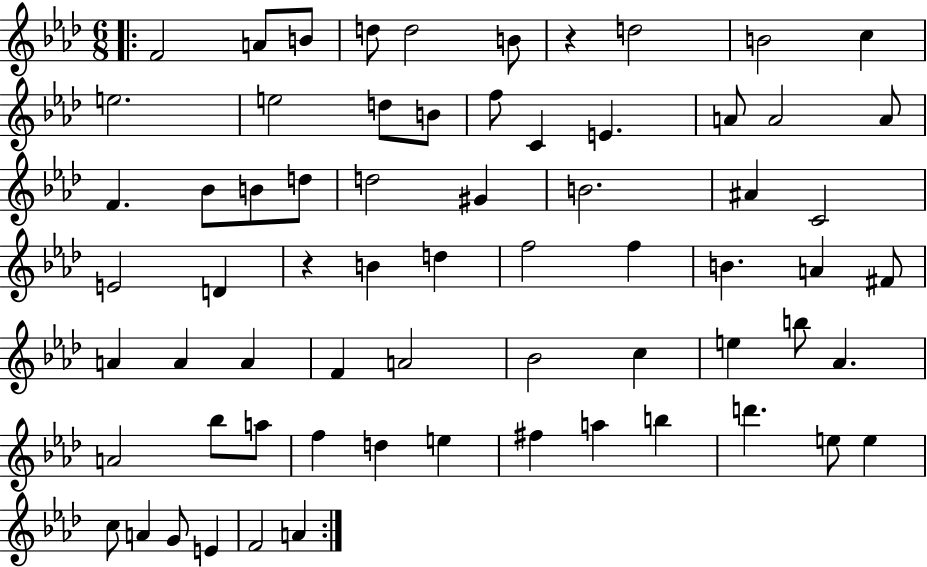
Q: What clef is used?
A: treble